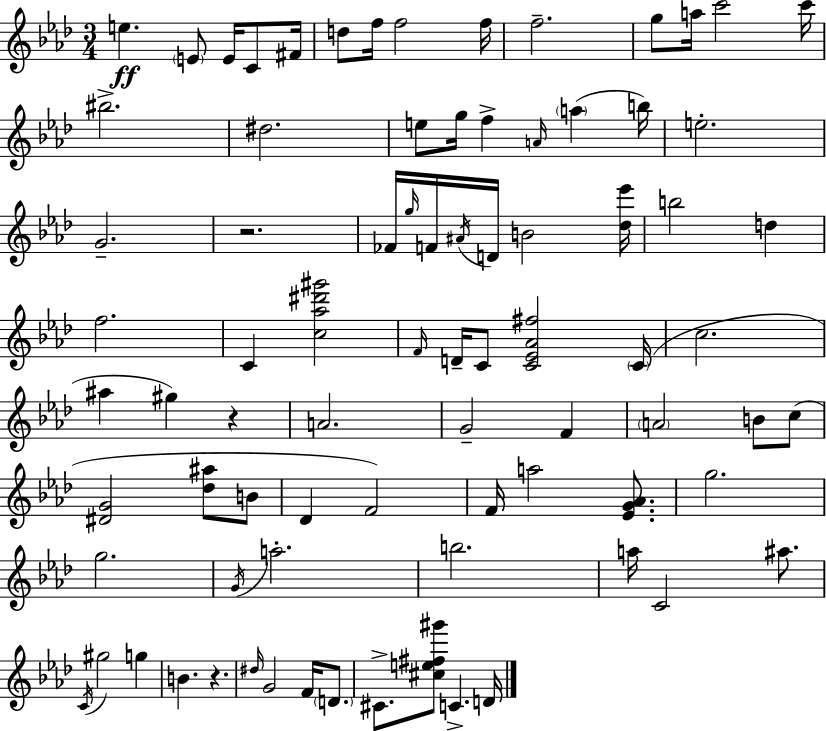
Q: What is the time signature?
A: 3/4